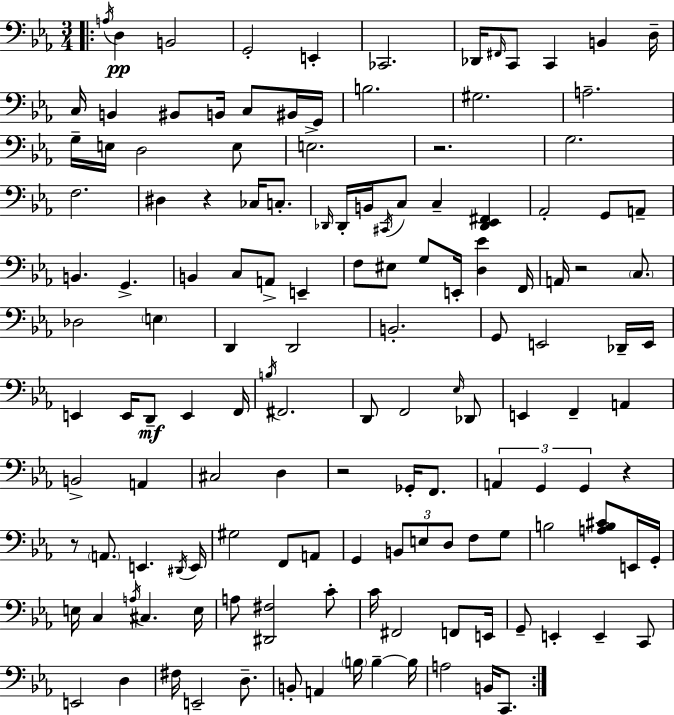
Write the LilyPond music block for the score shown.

{
  \clef bass
  \numericTimeSignature
  \time 3/4
  \key ees \major
  \repeat volta 2 { \bar ".|:" \acciaccatura { a16 }\pp d4 b,2 | g,2-. e,4-. | ces,2. | des,16 \grace { fis,16 } c,8 c,4 b,4 d16-- | \break c16 b,4 bis,8 b,16 c8 bis,16 g,16 | b2. | gis2. | a2.-- | \break g16-- e16 d2 e8 | e2.-> | r2. | g2. | \break f2. | dis4 r4 ces16 c8.-. | \grace { des,16 } des,16-. b,16 \acciaccatura { cis,16 } c8 c4-- <des, ees, fis,>4 | aes,2-. g,8 a,8-- | \break b,4. g,4.-> | b,4 c8 a,8-> e,4-- | f8 eis8 g8 e,16-. <d ees'>4 f,16 | a,16 r2 \parenthesize c8. | \break des2 \parenthesize e4 | d,4 d,2 | b,2.-. | g,8 e,2 des,16-- e,16 | \break e,4 e,16 d,8--\mf e,4 f,16 | \acciaccatura { b16 } fis,2. | d,8 f,2 \grace { ees16 } des,8 | e,4 f,4-- a,4 | \break b,2-> a,4 | cis2 d4 | r2 ges,16-. f,8. | \tuplet 3/2 { a,4 g,4 g,4 } r4 | \break r8 \parenthesize a,8. e,4. \acciaccatura { dis,16 } e,16 | gis2 f,8 a,8 | g,4 \tuplet 3/2 { b,8 e8 d8 } f8 g8 | b2 <a b cis'>8 e,16 g,16-. | \break e16 c4 \acciaccatura { a16 } cis4. e16 | a8 <dis, fis>2 c'8-. | c'16 fis,2 f,8 e,16 | g,8-- e,4-. e,4-- c,8 | \break e,2 d4 | fis16 e,2-- d8.-- | b,8-. a,4 \parenthesize b16 b4--~ b16 | a2 b,16 c,8. | \break }
}